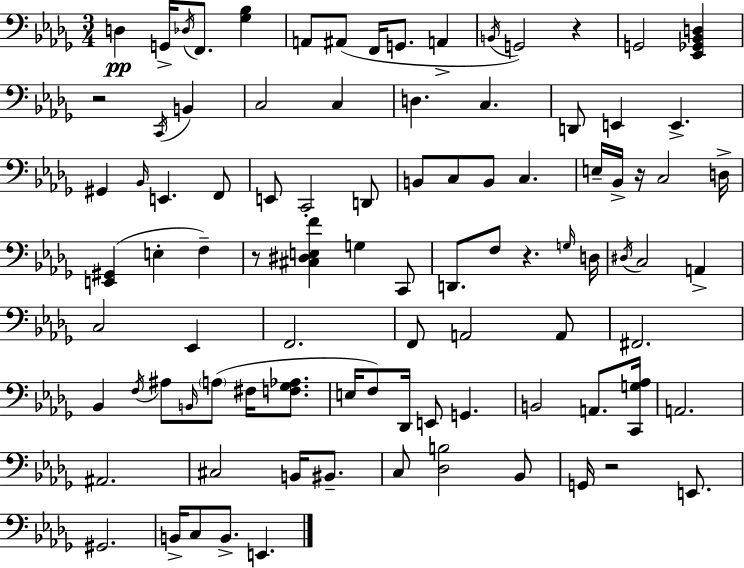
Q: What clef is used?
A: bass